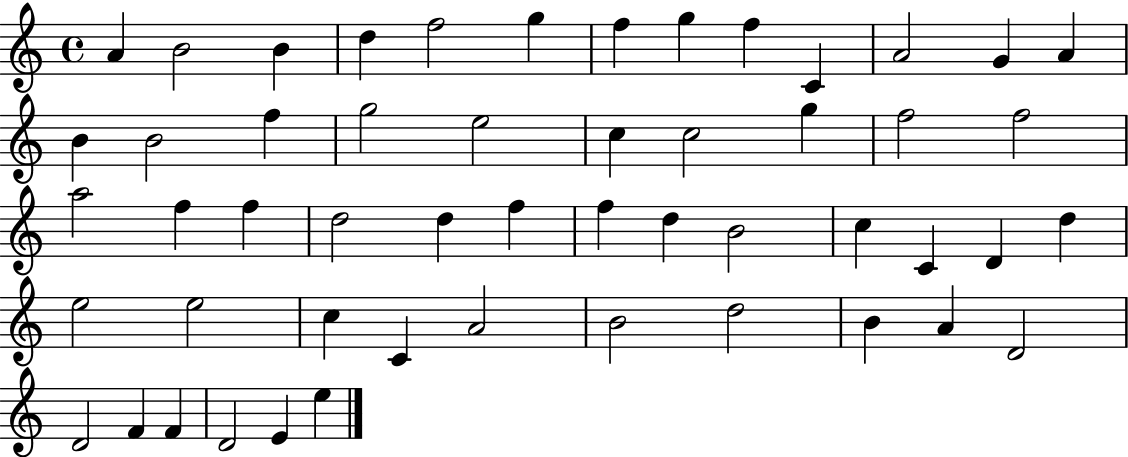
{
  \clef treble
  \time 4/4
  \defaultTimeSignature
  \key c \major
  a'4 b'2 b'4 | d''4 f''2 g''4 | f''4 g''4 f''4 c'4 | a'2 g'4 a'4 | \break b'4 b'2 f''4 | g''2 e''2 | c''4 c''2 g''4 | f''2 f''2 | \break a''2 f''4 f''4 | d''2 d''4 f''4 | f''4 d''4 b'2 | c''4 c'4 d'4 d''4 | \break e''2 e''2 | c''4 c'4 a'2 | b'2 d''2 | b'4 a'4 d'2 | \break d'2 f'4 f'4 | d'2 e'4 e''4 | \bar "|."
}